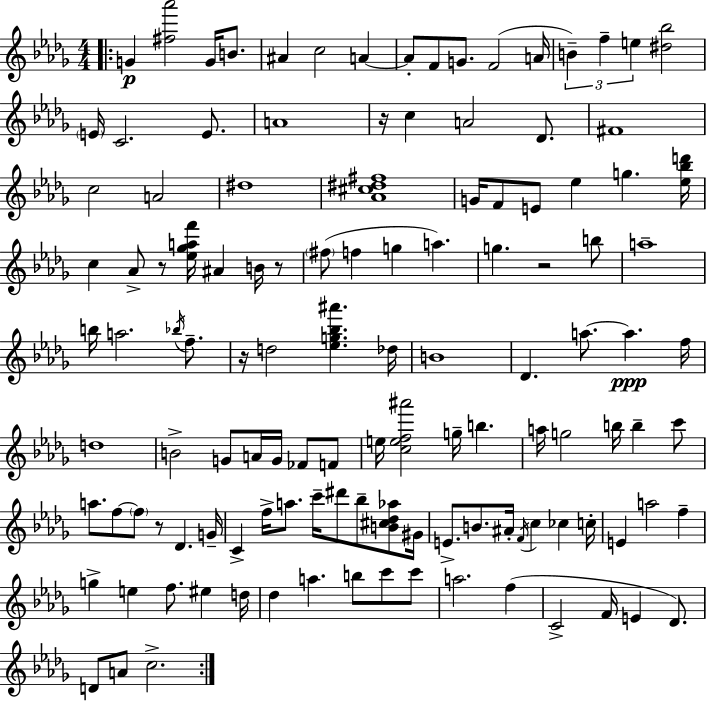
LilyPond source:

{
  \clef treble
  \numericTimeSignature
  \time 4/4
  \key bes \minor
  \repeat volta 2 { \bar ".|:" g'4\p <fis'' aes'''>2 g'16 b'8. | ais'4 c''2 a'4~ | a'8-. f'8 g'8. f'2( a'16 | \tuplet 3/2 { b'4--) f''4-- e''4 } <dis'' bes''>2 | \break \parenthesize e'16 c'2. e'8. | a'1 | r16 c''4 a'2 des'8. | fis'1 | \break c''2 a'2 | dis''1 | <aes' cis'' dis'' fis''>1 | g'16 f'8 e'8 ees''4 g''4. <ees'' bes'' d'''>16 | \break c''4 aes'8-> r8 <ees'' ges'' a'' f'''>16 ais'4 b'16 r8 | \parenthesize fis''8( f''4 g''4 a''4.) | g''4. r2 b''8 | a''1-- | \break b''16 a''2. \acciaccatura { bes''16 } f''8.-- | r16 d''2 <ees'' g'' bes'' ais'''>4. des''16 | b'1 | des'4. a''8.~ a''4.\ppp f''16 | \break d''1 | b'2-> g'8 a'16 g'16 fes'8 f'8 | e''16 <c'' e'' f'' ais'''>2 g''16-- b''4. | a''16 g''2 b''16 b''4-- c'''8 | \break a''8. f''8~ \parenthesize f''8 r8 des'4. g'16-- | c'4-> f''16-> a''8. c'''16-- dis'''8 bes''8-- <b' cis'' des'' aes''>8 gis'16 | e'8.-> b'8. ais'16-. \acciaccatura { f'16 } c''4 ces''4 c''16-. | e'4 a''2 f''4-- | \break g''4-> e''4 f''8. eis''4 d''16 | des''4 a''4. b''8 c'''8 c'''8 | a''2. f''4( | c'2-> f'16 e'4 des'8.) | \break d'8 a'8 c''2.-> | }
}